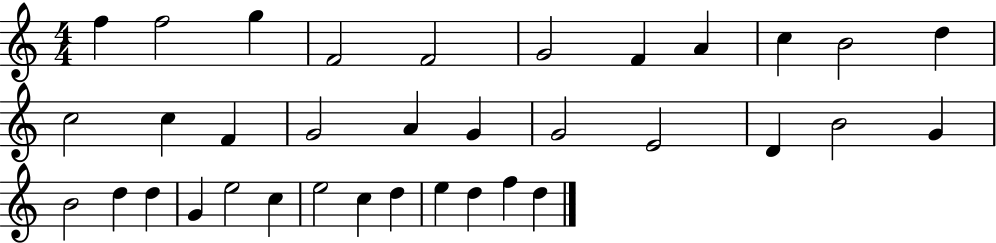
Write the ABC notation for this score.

X:1
T:
M:4/4
L:1/8
K:C
f2 f4 g2 | F4 F4 | G4 F2 A2 | c2 B4 d2 |
c4 c2 F2 | G4 A2 G2 | G4 E4 | D2 B4 G2 |
B4 d2 d2 | G2 e4 c2 | e4 c2 d2 | e2 d2 f2 d2 |]